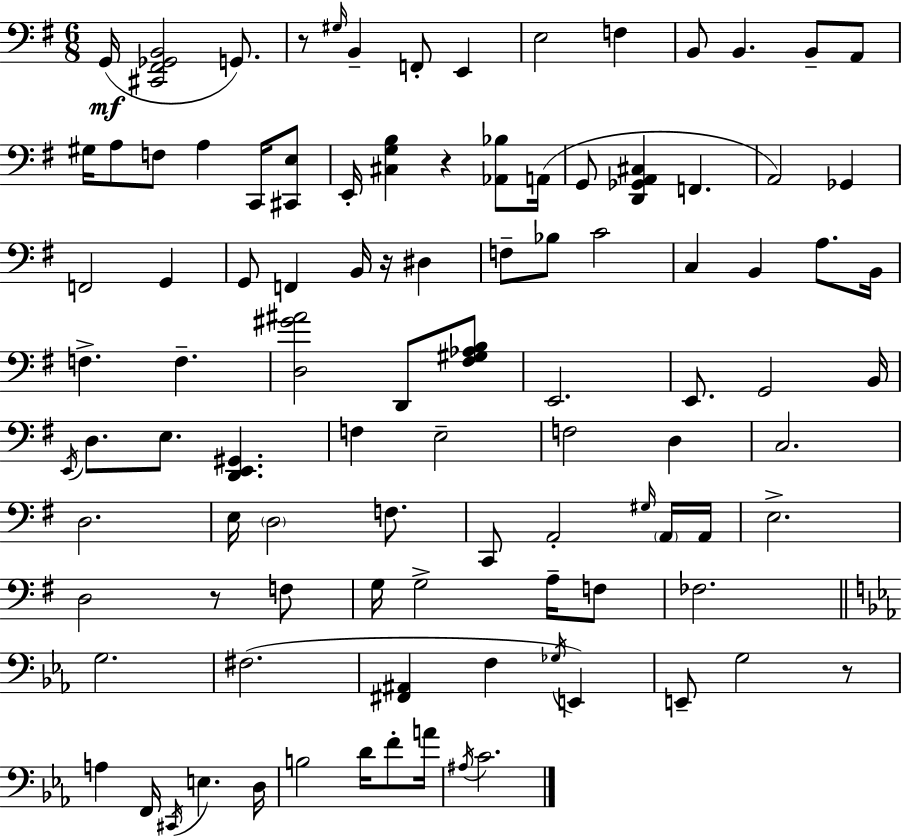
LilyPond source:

{
  \clef bass
  \numericTimeSignature
  \time 6/8
  \key g \major
  g,16(\mf <cis, fis, ges, b,>2 g,8.) | r8 \grace { gis16 } b,4-- f,8-. e,4 | e2 f4 | b,8 b,4. b,8-- a,8 | \break gis16 a8 f8 a4 c,16 <cis, e>8 | e,16-. <cis g b>4 r4 <aes, bes>8 a,16( | g,8 <d, ges, a, cis>4 f,4. | a,2) ges,4 | \break f,2 g,4 | g,8 f,4 b,16 r16 dis4 | f8-- bes8 c'2 | c4 b,4 a8. b,16 | \break f4.-> f4.-- | <d gis' ais'>2 d,8 <fis gis aes b>8 | e,2. | e,8. g,2 b,16 | \break \acciaccatura { e,16 } d8. e8. <d, e, gis,>4. | f4 e2-- | f2 d4 | c2. | \break d2. | e16 \parenthesize d2 f8. | c,8 a,2-. \grace { gis16 } \parenthesize a,16 a,16 | e2.-> | \break d2 r8 f8 | g16 g2-> a16-- f8 | fes2. | \bar "||" \break \key ees \major g2. | fis2.( | <fis, ais,>4 f4 \acciaccatura { ges16 } e,4) | e,8-- g2 r8 | \break a4 f,16 \acciaccatura { cis,16 } e4. d16 | b2 d'16 f'8-. a'16 | \acciaccatura { ais16 } c'2. | \bar "|."
}